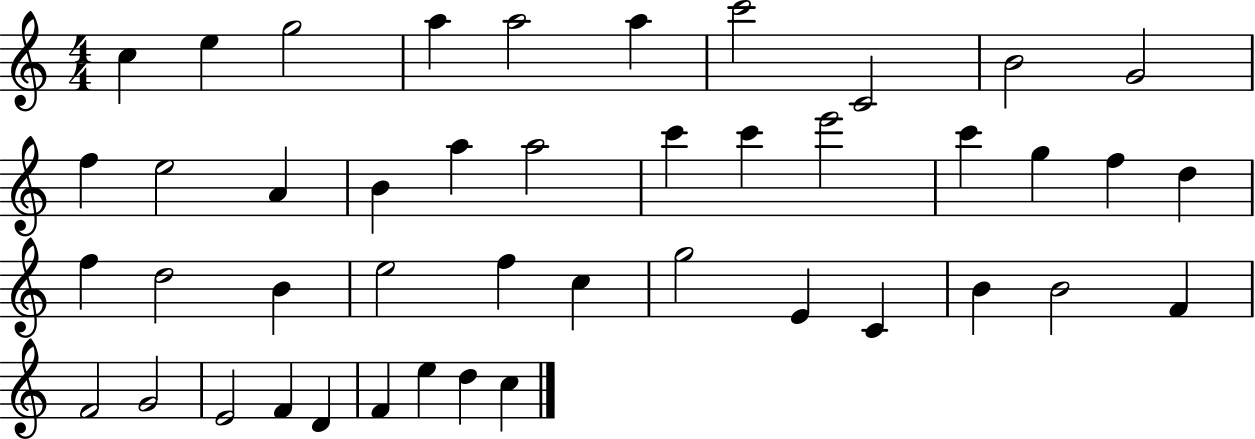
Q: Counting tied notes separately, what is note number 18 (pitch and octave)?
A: C6